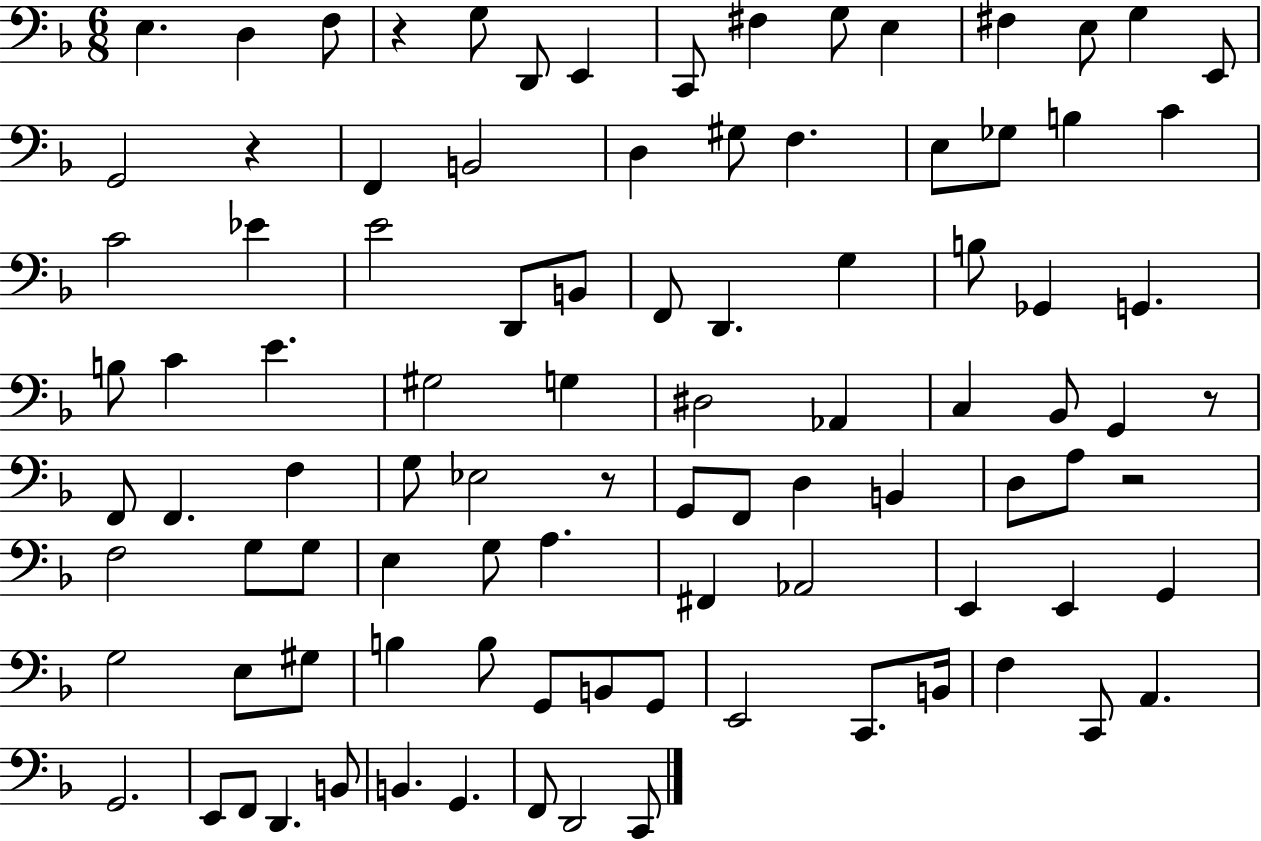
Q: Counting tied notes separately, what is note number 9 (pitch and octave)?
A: G3